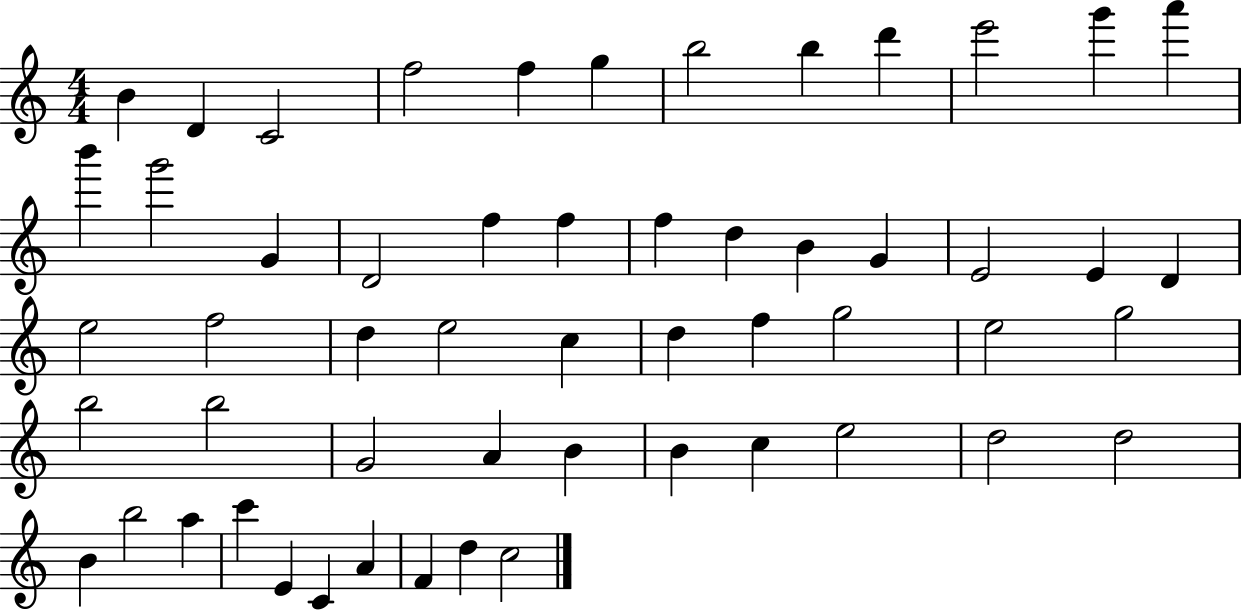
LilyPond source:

{
  \clef treble
  \numericTimeSignature
  \time 4/4
  \key c \major
  b'4 d'4 c'2 | f''2 f''4 g''4 | b''2 b''4 d'''4 | e'''2 g'''4 a'''4 | \break b'''4 g'''2 g'4 | d'2 f''4 f''4 | f''4 d''4 b'4 g'4 | e'2 e'4 d'4 | \break e''2 f''2 | d''4 e''2 c''4 | d''4 f''4 g''2 | e''2 g''2 | \break b''2 b''2 | g'2 a'4 b'4 | b'4 c''4 e''2 | d''2 d''2 | \break b'4 b''2 a''4 | c'''4 e'4 c'4 a'4 | f'4 d''4 c''2 | \bar "|."
}